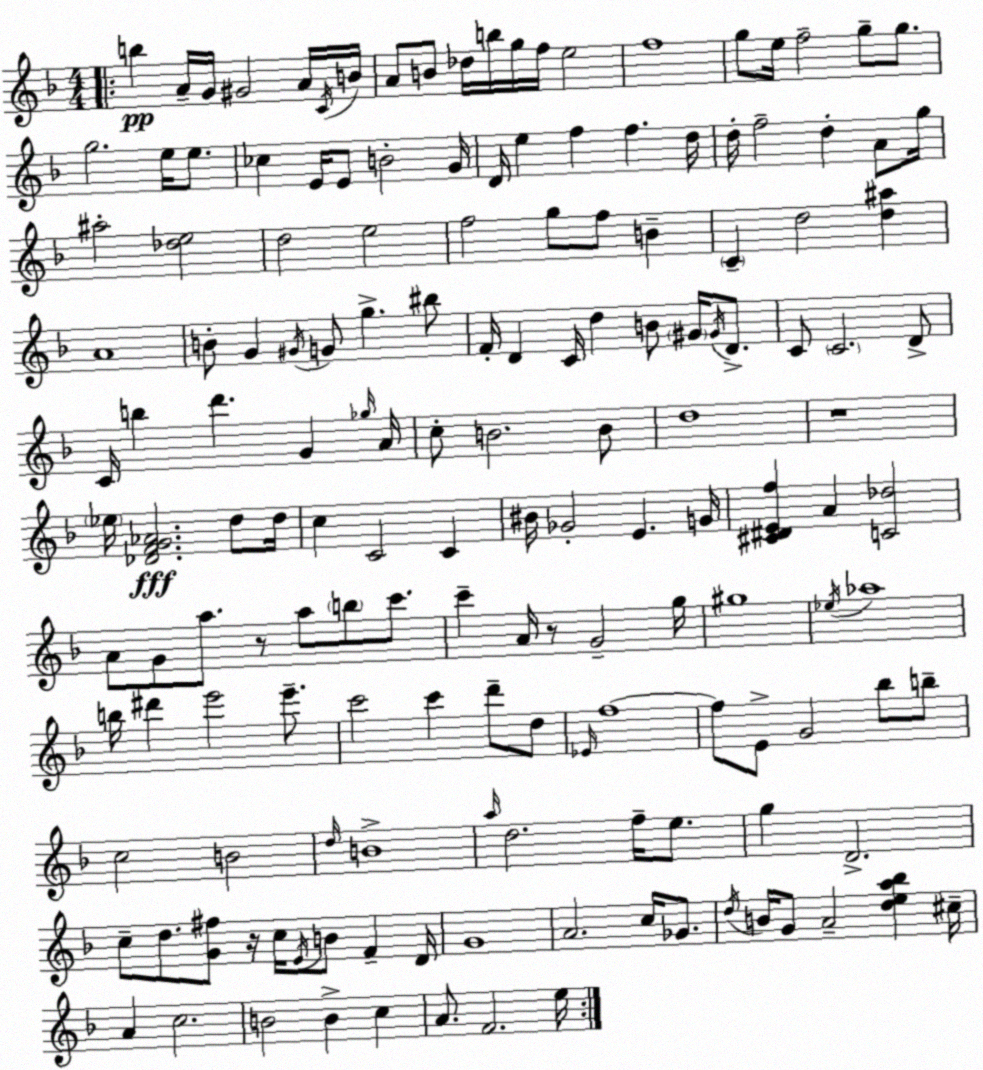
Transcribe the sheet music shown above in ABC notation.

X:1
T:
M:4/4
L:1/8
K:F
|: !pp!=b2 !tenuto!A/2 G/2 ^G4 A/2 {/C/2} =B/2 | A =B _d/2 =b/2 g/2 f/2 e4 | f8 | g e/2 !tenuto!f4 !tenuto!g g3/2 |
g6 e/2 e3/2 | _c2 E/2 E .=B4 G/2 | D/2 e2 f2 f3 d/2 | .d/2 !tenuto!f4 .d2 A g/2 |
.^a4 [_de]4 | d4 e4 | f4 g f !tenuto!=B2 | !tenuto!C2 d4 [d^a]2 |
A8 | .=B G2 {/^G/2} =G !accent!=g3 ^b | .F/2 D2 C/2 d2 =B ^G/2 {/^G/2} !accent!D3/2 | C C6 !accent!D |
C/2 =b2 d'3 G2 {_g/2} A/2 | .c =B6 =B | d8 | z8 |
_e/2 !fff![_DFG_A]6 =d =d/2 | c2 C4 C2 | ^B/2 ._G4 E3 =G/2 | [^C^DEf]2 A2 [=C_d]4 |
A G a3/2 z a =b c'3/2 | !tenuto!c'2 A/2 z !tenuto!G4 g/2 | ^g8 | {/_e/2} _a8 |
=b/2 ^d'2 e'4 !tenuto!e'3/2 | c'4 c'2 !tenuto!d' d | {_E/2} f8- | f !accent!E G4 b !tenuto!=b |
c4 =B4 | {d/2} !accent!=B8 | {a/2} d6 !tenuto!f/2 e3/2 | g2 !accent!D6 |
!tenuto!c d3/2 [G^f] z/2 c/2 {/E/2} =B !tenuto!=F2 D/2 | G8 | A6 c/2 _G3/2 | {/d/2} =B/2 G !tenuto!A4 [dea_b]2 !tenuto!^c/2 |
A2 c6 | =B4 !accent!=B2 c2 | A3/2 F6 e/2 :|